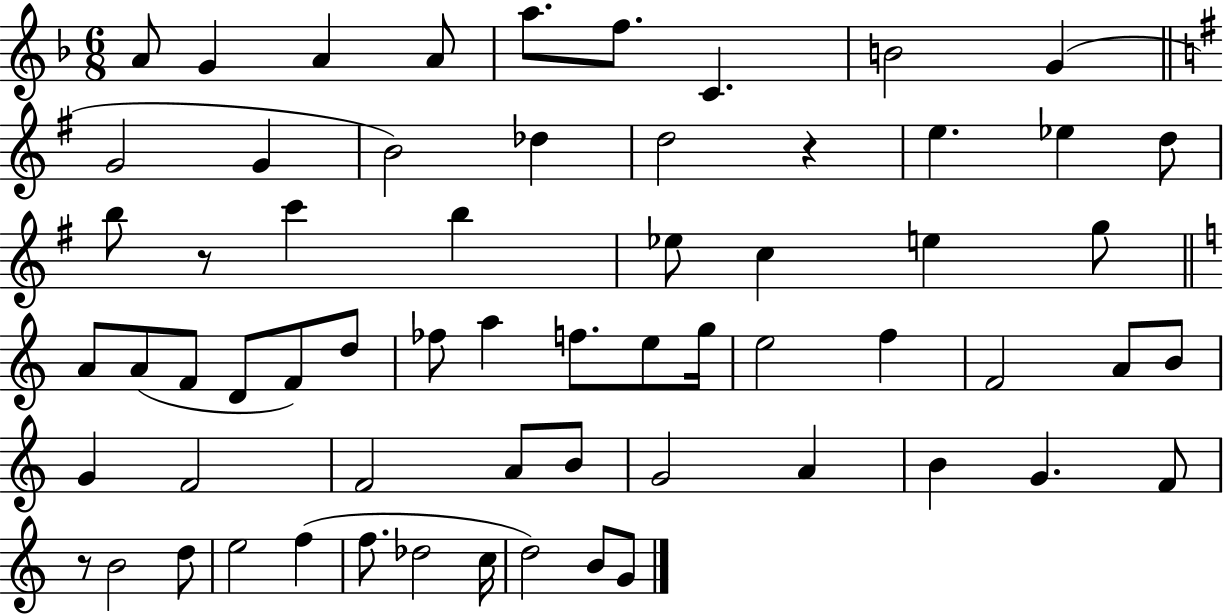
{
  \clef treble
  \numericTimeSignature
  \time 6/8
  \key f \major
  a'8 g'4 a'4 a'8 | a''8. f''8. c'4. | b'2 g'4( | \bar "||" \break \key e \minor g'2 g'4 | b'2) des''4 | d''2 r4 | e''4. ees''4 d''8 | \break b''8 r8 c'''4 b''4 | ees''8 c''4 e''4 g''8 | \bar "||" \break \key c \major a'8 a'8( f'8 d'8 f'8) d''8 | fes''8 a''4 f''8. e''8 g''16 | e''2 f''4 | f'2 a'8 b'8 | \break g'4 f'2 | f'2 a'8 b'8 | g'2 a'4 | b'4 g'4. f'8 | \break r8 b'2 d''8 | e''2 f''4( | f''8. des''2 c''16 | d''2) b'8 g'8 | \break \bar "|."
}